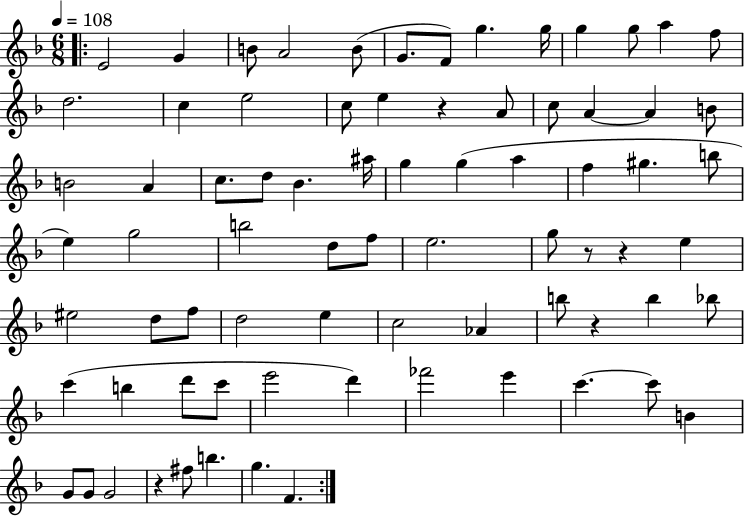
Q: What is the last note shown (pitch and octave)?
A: F4